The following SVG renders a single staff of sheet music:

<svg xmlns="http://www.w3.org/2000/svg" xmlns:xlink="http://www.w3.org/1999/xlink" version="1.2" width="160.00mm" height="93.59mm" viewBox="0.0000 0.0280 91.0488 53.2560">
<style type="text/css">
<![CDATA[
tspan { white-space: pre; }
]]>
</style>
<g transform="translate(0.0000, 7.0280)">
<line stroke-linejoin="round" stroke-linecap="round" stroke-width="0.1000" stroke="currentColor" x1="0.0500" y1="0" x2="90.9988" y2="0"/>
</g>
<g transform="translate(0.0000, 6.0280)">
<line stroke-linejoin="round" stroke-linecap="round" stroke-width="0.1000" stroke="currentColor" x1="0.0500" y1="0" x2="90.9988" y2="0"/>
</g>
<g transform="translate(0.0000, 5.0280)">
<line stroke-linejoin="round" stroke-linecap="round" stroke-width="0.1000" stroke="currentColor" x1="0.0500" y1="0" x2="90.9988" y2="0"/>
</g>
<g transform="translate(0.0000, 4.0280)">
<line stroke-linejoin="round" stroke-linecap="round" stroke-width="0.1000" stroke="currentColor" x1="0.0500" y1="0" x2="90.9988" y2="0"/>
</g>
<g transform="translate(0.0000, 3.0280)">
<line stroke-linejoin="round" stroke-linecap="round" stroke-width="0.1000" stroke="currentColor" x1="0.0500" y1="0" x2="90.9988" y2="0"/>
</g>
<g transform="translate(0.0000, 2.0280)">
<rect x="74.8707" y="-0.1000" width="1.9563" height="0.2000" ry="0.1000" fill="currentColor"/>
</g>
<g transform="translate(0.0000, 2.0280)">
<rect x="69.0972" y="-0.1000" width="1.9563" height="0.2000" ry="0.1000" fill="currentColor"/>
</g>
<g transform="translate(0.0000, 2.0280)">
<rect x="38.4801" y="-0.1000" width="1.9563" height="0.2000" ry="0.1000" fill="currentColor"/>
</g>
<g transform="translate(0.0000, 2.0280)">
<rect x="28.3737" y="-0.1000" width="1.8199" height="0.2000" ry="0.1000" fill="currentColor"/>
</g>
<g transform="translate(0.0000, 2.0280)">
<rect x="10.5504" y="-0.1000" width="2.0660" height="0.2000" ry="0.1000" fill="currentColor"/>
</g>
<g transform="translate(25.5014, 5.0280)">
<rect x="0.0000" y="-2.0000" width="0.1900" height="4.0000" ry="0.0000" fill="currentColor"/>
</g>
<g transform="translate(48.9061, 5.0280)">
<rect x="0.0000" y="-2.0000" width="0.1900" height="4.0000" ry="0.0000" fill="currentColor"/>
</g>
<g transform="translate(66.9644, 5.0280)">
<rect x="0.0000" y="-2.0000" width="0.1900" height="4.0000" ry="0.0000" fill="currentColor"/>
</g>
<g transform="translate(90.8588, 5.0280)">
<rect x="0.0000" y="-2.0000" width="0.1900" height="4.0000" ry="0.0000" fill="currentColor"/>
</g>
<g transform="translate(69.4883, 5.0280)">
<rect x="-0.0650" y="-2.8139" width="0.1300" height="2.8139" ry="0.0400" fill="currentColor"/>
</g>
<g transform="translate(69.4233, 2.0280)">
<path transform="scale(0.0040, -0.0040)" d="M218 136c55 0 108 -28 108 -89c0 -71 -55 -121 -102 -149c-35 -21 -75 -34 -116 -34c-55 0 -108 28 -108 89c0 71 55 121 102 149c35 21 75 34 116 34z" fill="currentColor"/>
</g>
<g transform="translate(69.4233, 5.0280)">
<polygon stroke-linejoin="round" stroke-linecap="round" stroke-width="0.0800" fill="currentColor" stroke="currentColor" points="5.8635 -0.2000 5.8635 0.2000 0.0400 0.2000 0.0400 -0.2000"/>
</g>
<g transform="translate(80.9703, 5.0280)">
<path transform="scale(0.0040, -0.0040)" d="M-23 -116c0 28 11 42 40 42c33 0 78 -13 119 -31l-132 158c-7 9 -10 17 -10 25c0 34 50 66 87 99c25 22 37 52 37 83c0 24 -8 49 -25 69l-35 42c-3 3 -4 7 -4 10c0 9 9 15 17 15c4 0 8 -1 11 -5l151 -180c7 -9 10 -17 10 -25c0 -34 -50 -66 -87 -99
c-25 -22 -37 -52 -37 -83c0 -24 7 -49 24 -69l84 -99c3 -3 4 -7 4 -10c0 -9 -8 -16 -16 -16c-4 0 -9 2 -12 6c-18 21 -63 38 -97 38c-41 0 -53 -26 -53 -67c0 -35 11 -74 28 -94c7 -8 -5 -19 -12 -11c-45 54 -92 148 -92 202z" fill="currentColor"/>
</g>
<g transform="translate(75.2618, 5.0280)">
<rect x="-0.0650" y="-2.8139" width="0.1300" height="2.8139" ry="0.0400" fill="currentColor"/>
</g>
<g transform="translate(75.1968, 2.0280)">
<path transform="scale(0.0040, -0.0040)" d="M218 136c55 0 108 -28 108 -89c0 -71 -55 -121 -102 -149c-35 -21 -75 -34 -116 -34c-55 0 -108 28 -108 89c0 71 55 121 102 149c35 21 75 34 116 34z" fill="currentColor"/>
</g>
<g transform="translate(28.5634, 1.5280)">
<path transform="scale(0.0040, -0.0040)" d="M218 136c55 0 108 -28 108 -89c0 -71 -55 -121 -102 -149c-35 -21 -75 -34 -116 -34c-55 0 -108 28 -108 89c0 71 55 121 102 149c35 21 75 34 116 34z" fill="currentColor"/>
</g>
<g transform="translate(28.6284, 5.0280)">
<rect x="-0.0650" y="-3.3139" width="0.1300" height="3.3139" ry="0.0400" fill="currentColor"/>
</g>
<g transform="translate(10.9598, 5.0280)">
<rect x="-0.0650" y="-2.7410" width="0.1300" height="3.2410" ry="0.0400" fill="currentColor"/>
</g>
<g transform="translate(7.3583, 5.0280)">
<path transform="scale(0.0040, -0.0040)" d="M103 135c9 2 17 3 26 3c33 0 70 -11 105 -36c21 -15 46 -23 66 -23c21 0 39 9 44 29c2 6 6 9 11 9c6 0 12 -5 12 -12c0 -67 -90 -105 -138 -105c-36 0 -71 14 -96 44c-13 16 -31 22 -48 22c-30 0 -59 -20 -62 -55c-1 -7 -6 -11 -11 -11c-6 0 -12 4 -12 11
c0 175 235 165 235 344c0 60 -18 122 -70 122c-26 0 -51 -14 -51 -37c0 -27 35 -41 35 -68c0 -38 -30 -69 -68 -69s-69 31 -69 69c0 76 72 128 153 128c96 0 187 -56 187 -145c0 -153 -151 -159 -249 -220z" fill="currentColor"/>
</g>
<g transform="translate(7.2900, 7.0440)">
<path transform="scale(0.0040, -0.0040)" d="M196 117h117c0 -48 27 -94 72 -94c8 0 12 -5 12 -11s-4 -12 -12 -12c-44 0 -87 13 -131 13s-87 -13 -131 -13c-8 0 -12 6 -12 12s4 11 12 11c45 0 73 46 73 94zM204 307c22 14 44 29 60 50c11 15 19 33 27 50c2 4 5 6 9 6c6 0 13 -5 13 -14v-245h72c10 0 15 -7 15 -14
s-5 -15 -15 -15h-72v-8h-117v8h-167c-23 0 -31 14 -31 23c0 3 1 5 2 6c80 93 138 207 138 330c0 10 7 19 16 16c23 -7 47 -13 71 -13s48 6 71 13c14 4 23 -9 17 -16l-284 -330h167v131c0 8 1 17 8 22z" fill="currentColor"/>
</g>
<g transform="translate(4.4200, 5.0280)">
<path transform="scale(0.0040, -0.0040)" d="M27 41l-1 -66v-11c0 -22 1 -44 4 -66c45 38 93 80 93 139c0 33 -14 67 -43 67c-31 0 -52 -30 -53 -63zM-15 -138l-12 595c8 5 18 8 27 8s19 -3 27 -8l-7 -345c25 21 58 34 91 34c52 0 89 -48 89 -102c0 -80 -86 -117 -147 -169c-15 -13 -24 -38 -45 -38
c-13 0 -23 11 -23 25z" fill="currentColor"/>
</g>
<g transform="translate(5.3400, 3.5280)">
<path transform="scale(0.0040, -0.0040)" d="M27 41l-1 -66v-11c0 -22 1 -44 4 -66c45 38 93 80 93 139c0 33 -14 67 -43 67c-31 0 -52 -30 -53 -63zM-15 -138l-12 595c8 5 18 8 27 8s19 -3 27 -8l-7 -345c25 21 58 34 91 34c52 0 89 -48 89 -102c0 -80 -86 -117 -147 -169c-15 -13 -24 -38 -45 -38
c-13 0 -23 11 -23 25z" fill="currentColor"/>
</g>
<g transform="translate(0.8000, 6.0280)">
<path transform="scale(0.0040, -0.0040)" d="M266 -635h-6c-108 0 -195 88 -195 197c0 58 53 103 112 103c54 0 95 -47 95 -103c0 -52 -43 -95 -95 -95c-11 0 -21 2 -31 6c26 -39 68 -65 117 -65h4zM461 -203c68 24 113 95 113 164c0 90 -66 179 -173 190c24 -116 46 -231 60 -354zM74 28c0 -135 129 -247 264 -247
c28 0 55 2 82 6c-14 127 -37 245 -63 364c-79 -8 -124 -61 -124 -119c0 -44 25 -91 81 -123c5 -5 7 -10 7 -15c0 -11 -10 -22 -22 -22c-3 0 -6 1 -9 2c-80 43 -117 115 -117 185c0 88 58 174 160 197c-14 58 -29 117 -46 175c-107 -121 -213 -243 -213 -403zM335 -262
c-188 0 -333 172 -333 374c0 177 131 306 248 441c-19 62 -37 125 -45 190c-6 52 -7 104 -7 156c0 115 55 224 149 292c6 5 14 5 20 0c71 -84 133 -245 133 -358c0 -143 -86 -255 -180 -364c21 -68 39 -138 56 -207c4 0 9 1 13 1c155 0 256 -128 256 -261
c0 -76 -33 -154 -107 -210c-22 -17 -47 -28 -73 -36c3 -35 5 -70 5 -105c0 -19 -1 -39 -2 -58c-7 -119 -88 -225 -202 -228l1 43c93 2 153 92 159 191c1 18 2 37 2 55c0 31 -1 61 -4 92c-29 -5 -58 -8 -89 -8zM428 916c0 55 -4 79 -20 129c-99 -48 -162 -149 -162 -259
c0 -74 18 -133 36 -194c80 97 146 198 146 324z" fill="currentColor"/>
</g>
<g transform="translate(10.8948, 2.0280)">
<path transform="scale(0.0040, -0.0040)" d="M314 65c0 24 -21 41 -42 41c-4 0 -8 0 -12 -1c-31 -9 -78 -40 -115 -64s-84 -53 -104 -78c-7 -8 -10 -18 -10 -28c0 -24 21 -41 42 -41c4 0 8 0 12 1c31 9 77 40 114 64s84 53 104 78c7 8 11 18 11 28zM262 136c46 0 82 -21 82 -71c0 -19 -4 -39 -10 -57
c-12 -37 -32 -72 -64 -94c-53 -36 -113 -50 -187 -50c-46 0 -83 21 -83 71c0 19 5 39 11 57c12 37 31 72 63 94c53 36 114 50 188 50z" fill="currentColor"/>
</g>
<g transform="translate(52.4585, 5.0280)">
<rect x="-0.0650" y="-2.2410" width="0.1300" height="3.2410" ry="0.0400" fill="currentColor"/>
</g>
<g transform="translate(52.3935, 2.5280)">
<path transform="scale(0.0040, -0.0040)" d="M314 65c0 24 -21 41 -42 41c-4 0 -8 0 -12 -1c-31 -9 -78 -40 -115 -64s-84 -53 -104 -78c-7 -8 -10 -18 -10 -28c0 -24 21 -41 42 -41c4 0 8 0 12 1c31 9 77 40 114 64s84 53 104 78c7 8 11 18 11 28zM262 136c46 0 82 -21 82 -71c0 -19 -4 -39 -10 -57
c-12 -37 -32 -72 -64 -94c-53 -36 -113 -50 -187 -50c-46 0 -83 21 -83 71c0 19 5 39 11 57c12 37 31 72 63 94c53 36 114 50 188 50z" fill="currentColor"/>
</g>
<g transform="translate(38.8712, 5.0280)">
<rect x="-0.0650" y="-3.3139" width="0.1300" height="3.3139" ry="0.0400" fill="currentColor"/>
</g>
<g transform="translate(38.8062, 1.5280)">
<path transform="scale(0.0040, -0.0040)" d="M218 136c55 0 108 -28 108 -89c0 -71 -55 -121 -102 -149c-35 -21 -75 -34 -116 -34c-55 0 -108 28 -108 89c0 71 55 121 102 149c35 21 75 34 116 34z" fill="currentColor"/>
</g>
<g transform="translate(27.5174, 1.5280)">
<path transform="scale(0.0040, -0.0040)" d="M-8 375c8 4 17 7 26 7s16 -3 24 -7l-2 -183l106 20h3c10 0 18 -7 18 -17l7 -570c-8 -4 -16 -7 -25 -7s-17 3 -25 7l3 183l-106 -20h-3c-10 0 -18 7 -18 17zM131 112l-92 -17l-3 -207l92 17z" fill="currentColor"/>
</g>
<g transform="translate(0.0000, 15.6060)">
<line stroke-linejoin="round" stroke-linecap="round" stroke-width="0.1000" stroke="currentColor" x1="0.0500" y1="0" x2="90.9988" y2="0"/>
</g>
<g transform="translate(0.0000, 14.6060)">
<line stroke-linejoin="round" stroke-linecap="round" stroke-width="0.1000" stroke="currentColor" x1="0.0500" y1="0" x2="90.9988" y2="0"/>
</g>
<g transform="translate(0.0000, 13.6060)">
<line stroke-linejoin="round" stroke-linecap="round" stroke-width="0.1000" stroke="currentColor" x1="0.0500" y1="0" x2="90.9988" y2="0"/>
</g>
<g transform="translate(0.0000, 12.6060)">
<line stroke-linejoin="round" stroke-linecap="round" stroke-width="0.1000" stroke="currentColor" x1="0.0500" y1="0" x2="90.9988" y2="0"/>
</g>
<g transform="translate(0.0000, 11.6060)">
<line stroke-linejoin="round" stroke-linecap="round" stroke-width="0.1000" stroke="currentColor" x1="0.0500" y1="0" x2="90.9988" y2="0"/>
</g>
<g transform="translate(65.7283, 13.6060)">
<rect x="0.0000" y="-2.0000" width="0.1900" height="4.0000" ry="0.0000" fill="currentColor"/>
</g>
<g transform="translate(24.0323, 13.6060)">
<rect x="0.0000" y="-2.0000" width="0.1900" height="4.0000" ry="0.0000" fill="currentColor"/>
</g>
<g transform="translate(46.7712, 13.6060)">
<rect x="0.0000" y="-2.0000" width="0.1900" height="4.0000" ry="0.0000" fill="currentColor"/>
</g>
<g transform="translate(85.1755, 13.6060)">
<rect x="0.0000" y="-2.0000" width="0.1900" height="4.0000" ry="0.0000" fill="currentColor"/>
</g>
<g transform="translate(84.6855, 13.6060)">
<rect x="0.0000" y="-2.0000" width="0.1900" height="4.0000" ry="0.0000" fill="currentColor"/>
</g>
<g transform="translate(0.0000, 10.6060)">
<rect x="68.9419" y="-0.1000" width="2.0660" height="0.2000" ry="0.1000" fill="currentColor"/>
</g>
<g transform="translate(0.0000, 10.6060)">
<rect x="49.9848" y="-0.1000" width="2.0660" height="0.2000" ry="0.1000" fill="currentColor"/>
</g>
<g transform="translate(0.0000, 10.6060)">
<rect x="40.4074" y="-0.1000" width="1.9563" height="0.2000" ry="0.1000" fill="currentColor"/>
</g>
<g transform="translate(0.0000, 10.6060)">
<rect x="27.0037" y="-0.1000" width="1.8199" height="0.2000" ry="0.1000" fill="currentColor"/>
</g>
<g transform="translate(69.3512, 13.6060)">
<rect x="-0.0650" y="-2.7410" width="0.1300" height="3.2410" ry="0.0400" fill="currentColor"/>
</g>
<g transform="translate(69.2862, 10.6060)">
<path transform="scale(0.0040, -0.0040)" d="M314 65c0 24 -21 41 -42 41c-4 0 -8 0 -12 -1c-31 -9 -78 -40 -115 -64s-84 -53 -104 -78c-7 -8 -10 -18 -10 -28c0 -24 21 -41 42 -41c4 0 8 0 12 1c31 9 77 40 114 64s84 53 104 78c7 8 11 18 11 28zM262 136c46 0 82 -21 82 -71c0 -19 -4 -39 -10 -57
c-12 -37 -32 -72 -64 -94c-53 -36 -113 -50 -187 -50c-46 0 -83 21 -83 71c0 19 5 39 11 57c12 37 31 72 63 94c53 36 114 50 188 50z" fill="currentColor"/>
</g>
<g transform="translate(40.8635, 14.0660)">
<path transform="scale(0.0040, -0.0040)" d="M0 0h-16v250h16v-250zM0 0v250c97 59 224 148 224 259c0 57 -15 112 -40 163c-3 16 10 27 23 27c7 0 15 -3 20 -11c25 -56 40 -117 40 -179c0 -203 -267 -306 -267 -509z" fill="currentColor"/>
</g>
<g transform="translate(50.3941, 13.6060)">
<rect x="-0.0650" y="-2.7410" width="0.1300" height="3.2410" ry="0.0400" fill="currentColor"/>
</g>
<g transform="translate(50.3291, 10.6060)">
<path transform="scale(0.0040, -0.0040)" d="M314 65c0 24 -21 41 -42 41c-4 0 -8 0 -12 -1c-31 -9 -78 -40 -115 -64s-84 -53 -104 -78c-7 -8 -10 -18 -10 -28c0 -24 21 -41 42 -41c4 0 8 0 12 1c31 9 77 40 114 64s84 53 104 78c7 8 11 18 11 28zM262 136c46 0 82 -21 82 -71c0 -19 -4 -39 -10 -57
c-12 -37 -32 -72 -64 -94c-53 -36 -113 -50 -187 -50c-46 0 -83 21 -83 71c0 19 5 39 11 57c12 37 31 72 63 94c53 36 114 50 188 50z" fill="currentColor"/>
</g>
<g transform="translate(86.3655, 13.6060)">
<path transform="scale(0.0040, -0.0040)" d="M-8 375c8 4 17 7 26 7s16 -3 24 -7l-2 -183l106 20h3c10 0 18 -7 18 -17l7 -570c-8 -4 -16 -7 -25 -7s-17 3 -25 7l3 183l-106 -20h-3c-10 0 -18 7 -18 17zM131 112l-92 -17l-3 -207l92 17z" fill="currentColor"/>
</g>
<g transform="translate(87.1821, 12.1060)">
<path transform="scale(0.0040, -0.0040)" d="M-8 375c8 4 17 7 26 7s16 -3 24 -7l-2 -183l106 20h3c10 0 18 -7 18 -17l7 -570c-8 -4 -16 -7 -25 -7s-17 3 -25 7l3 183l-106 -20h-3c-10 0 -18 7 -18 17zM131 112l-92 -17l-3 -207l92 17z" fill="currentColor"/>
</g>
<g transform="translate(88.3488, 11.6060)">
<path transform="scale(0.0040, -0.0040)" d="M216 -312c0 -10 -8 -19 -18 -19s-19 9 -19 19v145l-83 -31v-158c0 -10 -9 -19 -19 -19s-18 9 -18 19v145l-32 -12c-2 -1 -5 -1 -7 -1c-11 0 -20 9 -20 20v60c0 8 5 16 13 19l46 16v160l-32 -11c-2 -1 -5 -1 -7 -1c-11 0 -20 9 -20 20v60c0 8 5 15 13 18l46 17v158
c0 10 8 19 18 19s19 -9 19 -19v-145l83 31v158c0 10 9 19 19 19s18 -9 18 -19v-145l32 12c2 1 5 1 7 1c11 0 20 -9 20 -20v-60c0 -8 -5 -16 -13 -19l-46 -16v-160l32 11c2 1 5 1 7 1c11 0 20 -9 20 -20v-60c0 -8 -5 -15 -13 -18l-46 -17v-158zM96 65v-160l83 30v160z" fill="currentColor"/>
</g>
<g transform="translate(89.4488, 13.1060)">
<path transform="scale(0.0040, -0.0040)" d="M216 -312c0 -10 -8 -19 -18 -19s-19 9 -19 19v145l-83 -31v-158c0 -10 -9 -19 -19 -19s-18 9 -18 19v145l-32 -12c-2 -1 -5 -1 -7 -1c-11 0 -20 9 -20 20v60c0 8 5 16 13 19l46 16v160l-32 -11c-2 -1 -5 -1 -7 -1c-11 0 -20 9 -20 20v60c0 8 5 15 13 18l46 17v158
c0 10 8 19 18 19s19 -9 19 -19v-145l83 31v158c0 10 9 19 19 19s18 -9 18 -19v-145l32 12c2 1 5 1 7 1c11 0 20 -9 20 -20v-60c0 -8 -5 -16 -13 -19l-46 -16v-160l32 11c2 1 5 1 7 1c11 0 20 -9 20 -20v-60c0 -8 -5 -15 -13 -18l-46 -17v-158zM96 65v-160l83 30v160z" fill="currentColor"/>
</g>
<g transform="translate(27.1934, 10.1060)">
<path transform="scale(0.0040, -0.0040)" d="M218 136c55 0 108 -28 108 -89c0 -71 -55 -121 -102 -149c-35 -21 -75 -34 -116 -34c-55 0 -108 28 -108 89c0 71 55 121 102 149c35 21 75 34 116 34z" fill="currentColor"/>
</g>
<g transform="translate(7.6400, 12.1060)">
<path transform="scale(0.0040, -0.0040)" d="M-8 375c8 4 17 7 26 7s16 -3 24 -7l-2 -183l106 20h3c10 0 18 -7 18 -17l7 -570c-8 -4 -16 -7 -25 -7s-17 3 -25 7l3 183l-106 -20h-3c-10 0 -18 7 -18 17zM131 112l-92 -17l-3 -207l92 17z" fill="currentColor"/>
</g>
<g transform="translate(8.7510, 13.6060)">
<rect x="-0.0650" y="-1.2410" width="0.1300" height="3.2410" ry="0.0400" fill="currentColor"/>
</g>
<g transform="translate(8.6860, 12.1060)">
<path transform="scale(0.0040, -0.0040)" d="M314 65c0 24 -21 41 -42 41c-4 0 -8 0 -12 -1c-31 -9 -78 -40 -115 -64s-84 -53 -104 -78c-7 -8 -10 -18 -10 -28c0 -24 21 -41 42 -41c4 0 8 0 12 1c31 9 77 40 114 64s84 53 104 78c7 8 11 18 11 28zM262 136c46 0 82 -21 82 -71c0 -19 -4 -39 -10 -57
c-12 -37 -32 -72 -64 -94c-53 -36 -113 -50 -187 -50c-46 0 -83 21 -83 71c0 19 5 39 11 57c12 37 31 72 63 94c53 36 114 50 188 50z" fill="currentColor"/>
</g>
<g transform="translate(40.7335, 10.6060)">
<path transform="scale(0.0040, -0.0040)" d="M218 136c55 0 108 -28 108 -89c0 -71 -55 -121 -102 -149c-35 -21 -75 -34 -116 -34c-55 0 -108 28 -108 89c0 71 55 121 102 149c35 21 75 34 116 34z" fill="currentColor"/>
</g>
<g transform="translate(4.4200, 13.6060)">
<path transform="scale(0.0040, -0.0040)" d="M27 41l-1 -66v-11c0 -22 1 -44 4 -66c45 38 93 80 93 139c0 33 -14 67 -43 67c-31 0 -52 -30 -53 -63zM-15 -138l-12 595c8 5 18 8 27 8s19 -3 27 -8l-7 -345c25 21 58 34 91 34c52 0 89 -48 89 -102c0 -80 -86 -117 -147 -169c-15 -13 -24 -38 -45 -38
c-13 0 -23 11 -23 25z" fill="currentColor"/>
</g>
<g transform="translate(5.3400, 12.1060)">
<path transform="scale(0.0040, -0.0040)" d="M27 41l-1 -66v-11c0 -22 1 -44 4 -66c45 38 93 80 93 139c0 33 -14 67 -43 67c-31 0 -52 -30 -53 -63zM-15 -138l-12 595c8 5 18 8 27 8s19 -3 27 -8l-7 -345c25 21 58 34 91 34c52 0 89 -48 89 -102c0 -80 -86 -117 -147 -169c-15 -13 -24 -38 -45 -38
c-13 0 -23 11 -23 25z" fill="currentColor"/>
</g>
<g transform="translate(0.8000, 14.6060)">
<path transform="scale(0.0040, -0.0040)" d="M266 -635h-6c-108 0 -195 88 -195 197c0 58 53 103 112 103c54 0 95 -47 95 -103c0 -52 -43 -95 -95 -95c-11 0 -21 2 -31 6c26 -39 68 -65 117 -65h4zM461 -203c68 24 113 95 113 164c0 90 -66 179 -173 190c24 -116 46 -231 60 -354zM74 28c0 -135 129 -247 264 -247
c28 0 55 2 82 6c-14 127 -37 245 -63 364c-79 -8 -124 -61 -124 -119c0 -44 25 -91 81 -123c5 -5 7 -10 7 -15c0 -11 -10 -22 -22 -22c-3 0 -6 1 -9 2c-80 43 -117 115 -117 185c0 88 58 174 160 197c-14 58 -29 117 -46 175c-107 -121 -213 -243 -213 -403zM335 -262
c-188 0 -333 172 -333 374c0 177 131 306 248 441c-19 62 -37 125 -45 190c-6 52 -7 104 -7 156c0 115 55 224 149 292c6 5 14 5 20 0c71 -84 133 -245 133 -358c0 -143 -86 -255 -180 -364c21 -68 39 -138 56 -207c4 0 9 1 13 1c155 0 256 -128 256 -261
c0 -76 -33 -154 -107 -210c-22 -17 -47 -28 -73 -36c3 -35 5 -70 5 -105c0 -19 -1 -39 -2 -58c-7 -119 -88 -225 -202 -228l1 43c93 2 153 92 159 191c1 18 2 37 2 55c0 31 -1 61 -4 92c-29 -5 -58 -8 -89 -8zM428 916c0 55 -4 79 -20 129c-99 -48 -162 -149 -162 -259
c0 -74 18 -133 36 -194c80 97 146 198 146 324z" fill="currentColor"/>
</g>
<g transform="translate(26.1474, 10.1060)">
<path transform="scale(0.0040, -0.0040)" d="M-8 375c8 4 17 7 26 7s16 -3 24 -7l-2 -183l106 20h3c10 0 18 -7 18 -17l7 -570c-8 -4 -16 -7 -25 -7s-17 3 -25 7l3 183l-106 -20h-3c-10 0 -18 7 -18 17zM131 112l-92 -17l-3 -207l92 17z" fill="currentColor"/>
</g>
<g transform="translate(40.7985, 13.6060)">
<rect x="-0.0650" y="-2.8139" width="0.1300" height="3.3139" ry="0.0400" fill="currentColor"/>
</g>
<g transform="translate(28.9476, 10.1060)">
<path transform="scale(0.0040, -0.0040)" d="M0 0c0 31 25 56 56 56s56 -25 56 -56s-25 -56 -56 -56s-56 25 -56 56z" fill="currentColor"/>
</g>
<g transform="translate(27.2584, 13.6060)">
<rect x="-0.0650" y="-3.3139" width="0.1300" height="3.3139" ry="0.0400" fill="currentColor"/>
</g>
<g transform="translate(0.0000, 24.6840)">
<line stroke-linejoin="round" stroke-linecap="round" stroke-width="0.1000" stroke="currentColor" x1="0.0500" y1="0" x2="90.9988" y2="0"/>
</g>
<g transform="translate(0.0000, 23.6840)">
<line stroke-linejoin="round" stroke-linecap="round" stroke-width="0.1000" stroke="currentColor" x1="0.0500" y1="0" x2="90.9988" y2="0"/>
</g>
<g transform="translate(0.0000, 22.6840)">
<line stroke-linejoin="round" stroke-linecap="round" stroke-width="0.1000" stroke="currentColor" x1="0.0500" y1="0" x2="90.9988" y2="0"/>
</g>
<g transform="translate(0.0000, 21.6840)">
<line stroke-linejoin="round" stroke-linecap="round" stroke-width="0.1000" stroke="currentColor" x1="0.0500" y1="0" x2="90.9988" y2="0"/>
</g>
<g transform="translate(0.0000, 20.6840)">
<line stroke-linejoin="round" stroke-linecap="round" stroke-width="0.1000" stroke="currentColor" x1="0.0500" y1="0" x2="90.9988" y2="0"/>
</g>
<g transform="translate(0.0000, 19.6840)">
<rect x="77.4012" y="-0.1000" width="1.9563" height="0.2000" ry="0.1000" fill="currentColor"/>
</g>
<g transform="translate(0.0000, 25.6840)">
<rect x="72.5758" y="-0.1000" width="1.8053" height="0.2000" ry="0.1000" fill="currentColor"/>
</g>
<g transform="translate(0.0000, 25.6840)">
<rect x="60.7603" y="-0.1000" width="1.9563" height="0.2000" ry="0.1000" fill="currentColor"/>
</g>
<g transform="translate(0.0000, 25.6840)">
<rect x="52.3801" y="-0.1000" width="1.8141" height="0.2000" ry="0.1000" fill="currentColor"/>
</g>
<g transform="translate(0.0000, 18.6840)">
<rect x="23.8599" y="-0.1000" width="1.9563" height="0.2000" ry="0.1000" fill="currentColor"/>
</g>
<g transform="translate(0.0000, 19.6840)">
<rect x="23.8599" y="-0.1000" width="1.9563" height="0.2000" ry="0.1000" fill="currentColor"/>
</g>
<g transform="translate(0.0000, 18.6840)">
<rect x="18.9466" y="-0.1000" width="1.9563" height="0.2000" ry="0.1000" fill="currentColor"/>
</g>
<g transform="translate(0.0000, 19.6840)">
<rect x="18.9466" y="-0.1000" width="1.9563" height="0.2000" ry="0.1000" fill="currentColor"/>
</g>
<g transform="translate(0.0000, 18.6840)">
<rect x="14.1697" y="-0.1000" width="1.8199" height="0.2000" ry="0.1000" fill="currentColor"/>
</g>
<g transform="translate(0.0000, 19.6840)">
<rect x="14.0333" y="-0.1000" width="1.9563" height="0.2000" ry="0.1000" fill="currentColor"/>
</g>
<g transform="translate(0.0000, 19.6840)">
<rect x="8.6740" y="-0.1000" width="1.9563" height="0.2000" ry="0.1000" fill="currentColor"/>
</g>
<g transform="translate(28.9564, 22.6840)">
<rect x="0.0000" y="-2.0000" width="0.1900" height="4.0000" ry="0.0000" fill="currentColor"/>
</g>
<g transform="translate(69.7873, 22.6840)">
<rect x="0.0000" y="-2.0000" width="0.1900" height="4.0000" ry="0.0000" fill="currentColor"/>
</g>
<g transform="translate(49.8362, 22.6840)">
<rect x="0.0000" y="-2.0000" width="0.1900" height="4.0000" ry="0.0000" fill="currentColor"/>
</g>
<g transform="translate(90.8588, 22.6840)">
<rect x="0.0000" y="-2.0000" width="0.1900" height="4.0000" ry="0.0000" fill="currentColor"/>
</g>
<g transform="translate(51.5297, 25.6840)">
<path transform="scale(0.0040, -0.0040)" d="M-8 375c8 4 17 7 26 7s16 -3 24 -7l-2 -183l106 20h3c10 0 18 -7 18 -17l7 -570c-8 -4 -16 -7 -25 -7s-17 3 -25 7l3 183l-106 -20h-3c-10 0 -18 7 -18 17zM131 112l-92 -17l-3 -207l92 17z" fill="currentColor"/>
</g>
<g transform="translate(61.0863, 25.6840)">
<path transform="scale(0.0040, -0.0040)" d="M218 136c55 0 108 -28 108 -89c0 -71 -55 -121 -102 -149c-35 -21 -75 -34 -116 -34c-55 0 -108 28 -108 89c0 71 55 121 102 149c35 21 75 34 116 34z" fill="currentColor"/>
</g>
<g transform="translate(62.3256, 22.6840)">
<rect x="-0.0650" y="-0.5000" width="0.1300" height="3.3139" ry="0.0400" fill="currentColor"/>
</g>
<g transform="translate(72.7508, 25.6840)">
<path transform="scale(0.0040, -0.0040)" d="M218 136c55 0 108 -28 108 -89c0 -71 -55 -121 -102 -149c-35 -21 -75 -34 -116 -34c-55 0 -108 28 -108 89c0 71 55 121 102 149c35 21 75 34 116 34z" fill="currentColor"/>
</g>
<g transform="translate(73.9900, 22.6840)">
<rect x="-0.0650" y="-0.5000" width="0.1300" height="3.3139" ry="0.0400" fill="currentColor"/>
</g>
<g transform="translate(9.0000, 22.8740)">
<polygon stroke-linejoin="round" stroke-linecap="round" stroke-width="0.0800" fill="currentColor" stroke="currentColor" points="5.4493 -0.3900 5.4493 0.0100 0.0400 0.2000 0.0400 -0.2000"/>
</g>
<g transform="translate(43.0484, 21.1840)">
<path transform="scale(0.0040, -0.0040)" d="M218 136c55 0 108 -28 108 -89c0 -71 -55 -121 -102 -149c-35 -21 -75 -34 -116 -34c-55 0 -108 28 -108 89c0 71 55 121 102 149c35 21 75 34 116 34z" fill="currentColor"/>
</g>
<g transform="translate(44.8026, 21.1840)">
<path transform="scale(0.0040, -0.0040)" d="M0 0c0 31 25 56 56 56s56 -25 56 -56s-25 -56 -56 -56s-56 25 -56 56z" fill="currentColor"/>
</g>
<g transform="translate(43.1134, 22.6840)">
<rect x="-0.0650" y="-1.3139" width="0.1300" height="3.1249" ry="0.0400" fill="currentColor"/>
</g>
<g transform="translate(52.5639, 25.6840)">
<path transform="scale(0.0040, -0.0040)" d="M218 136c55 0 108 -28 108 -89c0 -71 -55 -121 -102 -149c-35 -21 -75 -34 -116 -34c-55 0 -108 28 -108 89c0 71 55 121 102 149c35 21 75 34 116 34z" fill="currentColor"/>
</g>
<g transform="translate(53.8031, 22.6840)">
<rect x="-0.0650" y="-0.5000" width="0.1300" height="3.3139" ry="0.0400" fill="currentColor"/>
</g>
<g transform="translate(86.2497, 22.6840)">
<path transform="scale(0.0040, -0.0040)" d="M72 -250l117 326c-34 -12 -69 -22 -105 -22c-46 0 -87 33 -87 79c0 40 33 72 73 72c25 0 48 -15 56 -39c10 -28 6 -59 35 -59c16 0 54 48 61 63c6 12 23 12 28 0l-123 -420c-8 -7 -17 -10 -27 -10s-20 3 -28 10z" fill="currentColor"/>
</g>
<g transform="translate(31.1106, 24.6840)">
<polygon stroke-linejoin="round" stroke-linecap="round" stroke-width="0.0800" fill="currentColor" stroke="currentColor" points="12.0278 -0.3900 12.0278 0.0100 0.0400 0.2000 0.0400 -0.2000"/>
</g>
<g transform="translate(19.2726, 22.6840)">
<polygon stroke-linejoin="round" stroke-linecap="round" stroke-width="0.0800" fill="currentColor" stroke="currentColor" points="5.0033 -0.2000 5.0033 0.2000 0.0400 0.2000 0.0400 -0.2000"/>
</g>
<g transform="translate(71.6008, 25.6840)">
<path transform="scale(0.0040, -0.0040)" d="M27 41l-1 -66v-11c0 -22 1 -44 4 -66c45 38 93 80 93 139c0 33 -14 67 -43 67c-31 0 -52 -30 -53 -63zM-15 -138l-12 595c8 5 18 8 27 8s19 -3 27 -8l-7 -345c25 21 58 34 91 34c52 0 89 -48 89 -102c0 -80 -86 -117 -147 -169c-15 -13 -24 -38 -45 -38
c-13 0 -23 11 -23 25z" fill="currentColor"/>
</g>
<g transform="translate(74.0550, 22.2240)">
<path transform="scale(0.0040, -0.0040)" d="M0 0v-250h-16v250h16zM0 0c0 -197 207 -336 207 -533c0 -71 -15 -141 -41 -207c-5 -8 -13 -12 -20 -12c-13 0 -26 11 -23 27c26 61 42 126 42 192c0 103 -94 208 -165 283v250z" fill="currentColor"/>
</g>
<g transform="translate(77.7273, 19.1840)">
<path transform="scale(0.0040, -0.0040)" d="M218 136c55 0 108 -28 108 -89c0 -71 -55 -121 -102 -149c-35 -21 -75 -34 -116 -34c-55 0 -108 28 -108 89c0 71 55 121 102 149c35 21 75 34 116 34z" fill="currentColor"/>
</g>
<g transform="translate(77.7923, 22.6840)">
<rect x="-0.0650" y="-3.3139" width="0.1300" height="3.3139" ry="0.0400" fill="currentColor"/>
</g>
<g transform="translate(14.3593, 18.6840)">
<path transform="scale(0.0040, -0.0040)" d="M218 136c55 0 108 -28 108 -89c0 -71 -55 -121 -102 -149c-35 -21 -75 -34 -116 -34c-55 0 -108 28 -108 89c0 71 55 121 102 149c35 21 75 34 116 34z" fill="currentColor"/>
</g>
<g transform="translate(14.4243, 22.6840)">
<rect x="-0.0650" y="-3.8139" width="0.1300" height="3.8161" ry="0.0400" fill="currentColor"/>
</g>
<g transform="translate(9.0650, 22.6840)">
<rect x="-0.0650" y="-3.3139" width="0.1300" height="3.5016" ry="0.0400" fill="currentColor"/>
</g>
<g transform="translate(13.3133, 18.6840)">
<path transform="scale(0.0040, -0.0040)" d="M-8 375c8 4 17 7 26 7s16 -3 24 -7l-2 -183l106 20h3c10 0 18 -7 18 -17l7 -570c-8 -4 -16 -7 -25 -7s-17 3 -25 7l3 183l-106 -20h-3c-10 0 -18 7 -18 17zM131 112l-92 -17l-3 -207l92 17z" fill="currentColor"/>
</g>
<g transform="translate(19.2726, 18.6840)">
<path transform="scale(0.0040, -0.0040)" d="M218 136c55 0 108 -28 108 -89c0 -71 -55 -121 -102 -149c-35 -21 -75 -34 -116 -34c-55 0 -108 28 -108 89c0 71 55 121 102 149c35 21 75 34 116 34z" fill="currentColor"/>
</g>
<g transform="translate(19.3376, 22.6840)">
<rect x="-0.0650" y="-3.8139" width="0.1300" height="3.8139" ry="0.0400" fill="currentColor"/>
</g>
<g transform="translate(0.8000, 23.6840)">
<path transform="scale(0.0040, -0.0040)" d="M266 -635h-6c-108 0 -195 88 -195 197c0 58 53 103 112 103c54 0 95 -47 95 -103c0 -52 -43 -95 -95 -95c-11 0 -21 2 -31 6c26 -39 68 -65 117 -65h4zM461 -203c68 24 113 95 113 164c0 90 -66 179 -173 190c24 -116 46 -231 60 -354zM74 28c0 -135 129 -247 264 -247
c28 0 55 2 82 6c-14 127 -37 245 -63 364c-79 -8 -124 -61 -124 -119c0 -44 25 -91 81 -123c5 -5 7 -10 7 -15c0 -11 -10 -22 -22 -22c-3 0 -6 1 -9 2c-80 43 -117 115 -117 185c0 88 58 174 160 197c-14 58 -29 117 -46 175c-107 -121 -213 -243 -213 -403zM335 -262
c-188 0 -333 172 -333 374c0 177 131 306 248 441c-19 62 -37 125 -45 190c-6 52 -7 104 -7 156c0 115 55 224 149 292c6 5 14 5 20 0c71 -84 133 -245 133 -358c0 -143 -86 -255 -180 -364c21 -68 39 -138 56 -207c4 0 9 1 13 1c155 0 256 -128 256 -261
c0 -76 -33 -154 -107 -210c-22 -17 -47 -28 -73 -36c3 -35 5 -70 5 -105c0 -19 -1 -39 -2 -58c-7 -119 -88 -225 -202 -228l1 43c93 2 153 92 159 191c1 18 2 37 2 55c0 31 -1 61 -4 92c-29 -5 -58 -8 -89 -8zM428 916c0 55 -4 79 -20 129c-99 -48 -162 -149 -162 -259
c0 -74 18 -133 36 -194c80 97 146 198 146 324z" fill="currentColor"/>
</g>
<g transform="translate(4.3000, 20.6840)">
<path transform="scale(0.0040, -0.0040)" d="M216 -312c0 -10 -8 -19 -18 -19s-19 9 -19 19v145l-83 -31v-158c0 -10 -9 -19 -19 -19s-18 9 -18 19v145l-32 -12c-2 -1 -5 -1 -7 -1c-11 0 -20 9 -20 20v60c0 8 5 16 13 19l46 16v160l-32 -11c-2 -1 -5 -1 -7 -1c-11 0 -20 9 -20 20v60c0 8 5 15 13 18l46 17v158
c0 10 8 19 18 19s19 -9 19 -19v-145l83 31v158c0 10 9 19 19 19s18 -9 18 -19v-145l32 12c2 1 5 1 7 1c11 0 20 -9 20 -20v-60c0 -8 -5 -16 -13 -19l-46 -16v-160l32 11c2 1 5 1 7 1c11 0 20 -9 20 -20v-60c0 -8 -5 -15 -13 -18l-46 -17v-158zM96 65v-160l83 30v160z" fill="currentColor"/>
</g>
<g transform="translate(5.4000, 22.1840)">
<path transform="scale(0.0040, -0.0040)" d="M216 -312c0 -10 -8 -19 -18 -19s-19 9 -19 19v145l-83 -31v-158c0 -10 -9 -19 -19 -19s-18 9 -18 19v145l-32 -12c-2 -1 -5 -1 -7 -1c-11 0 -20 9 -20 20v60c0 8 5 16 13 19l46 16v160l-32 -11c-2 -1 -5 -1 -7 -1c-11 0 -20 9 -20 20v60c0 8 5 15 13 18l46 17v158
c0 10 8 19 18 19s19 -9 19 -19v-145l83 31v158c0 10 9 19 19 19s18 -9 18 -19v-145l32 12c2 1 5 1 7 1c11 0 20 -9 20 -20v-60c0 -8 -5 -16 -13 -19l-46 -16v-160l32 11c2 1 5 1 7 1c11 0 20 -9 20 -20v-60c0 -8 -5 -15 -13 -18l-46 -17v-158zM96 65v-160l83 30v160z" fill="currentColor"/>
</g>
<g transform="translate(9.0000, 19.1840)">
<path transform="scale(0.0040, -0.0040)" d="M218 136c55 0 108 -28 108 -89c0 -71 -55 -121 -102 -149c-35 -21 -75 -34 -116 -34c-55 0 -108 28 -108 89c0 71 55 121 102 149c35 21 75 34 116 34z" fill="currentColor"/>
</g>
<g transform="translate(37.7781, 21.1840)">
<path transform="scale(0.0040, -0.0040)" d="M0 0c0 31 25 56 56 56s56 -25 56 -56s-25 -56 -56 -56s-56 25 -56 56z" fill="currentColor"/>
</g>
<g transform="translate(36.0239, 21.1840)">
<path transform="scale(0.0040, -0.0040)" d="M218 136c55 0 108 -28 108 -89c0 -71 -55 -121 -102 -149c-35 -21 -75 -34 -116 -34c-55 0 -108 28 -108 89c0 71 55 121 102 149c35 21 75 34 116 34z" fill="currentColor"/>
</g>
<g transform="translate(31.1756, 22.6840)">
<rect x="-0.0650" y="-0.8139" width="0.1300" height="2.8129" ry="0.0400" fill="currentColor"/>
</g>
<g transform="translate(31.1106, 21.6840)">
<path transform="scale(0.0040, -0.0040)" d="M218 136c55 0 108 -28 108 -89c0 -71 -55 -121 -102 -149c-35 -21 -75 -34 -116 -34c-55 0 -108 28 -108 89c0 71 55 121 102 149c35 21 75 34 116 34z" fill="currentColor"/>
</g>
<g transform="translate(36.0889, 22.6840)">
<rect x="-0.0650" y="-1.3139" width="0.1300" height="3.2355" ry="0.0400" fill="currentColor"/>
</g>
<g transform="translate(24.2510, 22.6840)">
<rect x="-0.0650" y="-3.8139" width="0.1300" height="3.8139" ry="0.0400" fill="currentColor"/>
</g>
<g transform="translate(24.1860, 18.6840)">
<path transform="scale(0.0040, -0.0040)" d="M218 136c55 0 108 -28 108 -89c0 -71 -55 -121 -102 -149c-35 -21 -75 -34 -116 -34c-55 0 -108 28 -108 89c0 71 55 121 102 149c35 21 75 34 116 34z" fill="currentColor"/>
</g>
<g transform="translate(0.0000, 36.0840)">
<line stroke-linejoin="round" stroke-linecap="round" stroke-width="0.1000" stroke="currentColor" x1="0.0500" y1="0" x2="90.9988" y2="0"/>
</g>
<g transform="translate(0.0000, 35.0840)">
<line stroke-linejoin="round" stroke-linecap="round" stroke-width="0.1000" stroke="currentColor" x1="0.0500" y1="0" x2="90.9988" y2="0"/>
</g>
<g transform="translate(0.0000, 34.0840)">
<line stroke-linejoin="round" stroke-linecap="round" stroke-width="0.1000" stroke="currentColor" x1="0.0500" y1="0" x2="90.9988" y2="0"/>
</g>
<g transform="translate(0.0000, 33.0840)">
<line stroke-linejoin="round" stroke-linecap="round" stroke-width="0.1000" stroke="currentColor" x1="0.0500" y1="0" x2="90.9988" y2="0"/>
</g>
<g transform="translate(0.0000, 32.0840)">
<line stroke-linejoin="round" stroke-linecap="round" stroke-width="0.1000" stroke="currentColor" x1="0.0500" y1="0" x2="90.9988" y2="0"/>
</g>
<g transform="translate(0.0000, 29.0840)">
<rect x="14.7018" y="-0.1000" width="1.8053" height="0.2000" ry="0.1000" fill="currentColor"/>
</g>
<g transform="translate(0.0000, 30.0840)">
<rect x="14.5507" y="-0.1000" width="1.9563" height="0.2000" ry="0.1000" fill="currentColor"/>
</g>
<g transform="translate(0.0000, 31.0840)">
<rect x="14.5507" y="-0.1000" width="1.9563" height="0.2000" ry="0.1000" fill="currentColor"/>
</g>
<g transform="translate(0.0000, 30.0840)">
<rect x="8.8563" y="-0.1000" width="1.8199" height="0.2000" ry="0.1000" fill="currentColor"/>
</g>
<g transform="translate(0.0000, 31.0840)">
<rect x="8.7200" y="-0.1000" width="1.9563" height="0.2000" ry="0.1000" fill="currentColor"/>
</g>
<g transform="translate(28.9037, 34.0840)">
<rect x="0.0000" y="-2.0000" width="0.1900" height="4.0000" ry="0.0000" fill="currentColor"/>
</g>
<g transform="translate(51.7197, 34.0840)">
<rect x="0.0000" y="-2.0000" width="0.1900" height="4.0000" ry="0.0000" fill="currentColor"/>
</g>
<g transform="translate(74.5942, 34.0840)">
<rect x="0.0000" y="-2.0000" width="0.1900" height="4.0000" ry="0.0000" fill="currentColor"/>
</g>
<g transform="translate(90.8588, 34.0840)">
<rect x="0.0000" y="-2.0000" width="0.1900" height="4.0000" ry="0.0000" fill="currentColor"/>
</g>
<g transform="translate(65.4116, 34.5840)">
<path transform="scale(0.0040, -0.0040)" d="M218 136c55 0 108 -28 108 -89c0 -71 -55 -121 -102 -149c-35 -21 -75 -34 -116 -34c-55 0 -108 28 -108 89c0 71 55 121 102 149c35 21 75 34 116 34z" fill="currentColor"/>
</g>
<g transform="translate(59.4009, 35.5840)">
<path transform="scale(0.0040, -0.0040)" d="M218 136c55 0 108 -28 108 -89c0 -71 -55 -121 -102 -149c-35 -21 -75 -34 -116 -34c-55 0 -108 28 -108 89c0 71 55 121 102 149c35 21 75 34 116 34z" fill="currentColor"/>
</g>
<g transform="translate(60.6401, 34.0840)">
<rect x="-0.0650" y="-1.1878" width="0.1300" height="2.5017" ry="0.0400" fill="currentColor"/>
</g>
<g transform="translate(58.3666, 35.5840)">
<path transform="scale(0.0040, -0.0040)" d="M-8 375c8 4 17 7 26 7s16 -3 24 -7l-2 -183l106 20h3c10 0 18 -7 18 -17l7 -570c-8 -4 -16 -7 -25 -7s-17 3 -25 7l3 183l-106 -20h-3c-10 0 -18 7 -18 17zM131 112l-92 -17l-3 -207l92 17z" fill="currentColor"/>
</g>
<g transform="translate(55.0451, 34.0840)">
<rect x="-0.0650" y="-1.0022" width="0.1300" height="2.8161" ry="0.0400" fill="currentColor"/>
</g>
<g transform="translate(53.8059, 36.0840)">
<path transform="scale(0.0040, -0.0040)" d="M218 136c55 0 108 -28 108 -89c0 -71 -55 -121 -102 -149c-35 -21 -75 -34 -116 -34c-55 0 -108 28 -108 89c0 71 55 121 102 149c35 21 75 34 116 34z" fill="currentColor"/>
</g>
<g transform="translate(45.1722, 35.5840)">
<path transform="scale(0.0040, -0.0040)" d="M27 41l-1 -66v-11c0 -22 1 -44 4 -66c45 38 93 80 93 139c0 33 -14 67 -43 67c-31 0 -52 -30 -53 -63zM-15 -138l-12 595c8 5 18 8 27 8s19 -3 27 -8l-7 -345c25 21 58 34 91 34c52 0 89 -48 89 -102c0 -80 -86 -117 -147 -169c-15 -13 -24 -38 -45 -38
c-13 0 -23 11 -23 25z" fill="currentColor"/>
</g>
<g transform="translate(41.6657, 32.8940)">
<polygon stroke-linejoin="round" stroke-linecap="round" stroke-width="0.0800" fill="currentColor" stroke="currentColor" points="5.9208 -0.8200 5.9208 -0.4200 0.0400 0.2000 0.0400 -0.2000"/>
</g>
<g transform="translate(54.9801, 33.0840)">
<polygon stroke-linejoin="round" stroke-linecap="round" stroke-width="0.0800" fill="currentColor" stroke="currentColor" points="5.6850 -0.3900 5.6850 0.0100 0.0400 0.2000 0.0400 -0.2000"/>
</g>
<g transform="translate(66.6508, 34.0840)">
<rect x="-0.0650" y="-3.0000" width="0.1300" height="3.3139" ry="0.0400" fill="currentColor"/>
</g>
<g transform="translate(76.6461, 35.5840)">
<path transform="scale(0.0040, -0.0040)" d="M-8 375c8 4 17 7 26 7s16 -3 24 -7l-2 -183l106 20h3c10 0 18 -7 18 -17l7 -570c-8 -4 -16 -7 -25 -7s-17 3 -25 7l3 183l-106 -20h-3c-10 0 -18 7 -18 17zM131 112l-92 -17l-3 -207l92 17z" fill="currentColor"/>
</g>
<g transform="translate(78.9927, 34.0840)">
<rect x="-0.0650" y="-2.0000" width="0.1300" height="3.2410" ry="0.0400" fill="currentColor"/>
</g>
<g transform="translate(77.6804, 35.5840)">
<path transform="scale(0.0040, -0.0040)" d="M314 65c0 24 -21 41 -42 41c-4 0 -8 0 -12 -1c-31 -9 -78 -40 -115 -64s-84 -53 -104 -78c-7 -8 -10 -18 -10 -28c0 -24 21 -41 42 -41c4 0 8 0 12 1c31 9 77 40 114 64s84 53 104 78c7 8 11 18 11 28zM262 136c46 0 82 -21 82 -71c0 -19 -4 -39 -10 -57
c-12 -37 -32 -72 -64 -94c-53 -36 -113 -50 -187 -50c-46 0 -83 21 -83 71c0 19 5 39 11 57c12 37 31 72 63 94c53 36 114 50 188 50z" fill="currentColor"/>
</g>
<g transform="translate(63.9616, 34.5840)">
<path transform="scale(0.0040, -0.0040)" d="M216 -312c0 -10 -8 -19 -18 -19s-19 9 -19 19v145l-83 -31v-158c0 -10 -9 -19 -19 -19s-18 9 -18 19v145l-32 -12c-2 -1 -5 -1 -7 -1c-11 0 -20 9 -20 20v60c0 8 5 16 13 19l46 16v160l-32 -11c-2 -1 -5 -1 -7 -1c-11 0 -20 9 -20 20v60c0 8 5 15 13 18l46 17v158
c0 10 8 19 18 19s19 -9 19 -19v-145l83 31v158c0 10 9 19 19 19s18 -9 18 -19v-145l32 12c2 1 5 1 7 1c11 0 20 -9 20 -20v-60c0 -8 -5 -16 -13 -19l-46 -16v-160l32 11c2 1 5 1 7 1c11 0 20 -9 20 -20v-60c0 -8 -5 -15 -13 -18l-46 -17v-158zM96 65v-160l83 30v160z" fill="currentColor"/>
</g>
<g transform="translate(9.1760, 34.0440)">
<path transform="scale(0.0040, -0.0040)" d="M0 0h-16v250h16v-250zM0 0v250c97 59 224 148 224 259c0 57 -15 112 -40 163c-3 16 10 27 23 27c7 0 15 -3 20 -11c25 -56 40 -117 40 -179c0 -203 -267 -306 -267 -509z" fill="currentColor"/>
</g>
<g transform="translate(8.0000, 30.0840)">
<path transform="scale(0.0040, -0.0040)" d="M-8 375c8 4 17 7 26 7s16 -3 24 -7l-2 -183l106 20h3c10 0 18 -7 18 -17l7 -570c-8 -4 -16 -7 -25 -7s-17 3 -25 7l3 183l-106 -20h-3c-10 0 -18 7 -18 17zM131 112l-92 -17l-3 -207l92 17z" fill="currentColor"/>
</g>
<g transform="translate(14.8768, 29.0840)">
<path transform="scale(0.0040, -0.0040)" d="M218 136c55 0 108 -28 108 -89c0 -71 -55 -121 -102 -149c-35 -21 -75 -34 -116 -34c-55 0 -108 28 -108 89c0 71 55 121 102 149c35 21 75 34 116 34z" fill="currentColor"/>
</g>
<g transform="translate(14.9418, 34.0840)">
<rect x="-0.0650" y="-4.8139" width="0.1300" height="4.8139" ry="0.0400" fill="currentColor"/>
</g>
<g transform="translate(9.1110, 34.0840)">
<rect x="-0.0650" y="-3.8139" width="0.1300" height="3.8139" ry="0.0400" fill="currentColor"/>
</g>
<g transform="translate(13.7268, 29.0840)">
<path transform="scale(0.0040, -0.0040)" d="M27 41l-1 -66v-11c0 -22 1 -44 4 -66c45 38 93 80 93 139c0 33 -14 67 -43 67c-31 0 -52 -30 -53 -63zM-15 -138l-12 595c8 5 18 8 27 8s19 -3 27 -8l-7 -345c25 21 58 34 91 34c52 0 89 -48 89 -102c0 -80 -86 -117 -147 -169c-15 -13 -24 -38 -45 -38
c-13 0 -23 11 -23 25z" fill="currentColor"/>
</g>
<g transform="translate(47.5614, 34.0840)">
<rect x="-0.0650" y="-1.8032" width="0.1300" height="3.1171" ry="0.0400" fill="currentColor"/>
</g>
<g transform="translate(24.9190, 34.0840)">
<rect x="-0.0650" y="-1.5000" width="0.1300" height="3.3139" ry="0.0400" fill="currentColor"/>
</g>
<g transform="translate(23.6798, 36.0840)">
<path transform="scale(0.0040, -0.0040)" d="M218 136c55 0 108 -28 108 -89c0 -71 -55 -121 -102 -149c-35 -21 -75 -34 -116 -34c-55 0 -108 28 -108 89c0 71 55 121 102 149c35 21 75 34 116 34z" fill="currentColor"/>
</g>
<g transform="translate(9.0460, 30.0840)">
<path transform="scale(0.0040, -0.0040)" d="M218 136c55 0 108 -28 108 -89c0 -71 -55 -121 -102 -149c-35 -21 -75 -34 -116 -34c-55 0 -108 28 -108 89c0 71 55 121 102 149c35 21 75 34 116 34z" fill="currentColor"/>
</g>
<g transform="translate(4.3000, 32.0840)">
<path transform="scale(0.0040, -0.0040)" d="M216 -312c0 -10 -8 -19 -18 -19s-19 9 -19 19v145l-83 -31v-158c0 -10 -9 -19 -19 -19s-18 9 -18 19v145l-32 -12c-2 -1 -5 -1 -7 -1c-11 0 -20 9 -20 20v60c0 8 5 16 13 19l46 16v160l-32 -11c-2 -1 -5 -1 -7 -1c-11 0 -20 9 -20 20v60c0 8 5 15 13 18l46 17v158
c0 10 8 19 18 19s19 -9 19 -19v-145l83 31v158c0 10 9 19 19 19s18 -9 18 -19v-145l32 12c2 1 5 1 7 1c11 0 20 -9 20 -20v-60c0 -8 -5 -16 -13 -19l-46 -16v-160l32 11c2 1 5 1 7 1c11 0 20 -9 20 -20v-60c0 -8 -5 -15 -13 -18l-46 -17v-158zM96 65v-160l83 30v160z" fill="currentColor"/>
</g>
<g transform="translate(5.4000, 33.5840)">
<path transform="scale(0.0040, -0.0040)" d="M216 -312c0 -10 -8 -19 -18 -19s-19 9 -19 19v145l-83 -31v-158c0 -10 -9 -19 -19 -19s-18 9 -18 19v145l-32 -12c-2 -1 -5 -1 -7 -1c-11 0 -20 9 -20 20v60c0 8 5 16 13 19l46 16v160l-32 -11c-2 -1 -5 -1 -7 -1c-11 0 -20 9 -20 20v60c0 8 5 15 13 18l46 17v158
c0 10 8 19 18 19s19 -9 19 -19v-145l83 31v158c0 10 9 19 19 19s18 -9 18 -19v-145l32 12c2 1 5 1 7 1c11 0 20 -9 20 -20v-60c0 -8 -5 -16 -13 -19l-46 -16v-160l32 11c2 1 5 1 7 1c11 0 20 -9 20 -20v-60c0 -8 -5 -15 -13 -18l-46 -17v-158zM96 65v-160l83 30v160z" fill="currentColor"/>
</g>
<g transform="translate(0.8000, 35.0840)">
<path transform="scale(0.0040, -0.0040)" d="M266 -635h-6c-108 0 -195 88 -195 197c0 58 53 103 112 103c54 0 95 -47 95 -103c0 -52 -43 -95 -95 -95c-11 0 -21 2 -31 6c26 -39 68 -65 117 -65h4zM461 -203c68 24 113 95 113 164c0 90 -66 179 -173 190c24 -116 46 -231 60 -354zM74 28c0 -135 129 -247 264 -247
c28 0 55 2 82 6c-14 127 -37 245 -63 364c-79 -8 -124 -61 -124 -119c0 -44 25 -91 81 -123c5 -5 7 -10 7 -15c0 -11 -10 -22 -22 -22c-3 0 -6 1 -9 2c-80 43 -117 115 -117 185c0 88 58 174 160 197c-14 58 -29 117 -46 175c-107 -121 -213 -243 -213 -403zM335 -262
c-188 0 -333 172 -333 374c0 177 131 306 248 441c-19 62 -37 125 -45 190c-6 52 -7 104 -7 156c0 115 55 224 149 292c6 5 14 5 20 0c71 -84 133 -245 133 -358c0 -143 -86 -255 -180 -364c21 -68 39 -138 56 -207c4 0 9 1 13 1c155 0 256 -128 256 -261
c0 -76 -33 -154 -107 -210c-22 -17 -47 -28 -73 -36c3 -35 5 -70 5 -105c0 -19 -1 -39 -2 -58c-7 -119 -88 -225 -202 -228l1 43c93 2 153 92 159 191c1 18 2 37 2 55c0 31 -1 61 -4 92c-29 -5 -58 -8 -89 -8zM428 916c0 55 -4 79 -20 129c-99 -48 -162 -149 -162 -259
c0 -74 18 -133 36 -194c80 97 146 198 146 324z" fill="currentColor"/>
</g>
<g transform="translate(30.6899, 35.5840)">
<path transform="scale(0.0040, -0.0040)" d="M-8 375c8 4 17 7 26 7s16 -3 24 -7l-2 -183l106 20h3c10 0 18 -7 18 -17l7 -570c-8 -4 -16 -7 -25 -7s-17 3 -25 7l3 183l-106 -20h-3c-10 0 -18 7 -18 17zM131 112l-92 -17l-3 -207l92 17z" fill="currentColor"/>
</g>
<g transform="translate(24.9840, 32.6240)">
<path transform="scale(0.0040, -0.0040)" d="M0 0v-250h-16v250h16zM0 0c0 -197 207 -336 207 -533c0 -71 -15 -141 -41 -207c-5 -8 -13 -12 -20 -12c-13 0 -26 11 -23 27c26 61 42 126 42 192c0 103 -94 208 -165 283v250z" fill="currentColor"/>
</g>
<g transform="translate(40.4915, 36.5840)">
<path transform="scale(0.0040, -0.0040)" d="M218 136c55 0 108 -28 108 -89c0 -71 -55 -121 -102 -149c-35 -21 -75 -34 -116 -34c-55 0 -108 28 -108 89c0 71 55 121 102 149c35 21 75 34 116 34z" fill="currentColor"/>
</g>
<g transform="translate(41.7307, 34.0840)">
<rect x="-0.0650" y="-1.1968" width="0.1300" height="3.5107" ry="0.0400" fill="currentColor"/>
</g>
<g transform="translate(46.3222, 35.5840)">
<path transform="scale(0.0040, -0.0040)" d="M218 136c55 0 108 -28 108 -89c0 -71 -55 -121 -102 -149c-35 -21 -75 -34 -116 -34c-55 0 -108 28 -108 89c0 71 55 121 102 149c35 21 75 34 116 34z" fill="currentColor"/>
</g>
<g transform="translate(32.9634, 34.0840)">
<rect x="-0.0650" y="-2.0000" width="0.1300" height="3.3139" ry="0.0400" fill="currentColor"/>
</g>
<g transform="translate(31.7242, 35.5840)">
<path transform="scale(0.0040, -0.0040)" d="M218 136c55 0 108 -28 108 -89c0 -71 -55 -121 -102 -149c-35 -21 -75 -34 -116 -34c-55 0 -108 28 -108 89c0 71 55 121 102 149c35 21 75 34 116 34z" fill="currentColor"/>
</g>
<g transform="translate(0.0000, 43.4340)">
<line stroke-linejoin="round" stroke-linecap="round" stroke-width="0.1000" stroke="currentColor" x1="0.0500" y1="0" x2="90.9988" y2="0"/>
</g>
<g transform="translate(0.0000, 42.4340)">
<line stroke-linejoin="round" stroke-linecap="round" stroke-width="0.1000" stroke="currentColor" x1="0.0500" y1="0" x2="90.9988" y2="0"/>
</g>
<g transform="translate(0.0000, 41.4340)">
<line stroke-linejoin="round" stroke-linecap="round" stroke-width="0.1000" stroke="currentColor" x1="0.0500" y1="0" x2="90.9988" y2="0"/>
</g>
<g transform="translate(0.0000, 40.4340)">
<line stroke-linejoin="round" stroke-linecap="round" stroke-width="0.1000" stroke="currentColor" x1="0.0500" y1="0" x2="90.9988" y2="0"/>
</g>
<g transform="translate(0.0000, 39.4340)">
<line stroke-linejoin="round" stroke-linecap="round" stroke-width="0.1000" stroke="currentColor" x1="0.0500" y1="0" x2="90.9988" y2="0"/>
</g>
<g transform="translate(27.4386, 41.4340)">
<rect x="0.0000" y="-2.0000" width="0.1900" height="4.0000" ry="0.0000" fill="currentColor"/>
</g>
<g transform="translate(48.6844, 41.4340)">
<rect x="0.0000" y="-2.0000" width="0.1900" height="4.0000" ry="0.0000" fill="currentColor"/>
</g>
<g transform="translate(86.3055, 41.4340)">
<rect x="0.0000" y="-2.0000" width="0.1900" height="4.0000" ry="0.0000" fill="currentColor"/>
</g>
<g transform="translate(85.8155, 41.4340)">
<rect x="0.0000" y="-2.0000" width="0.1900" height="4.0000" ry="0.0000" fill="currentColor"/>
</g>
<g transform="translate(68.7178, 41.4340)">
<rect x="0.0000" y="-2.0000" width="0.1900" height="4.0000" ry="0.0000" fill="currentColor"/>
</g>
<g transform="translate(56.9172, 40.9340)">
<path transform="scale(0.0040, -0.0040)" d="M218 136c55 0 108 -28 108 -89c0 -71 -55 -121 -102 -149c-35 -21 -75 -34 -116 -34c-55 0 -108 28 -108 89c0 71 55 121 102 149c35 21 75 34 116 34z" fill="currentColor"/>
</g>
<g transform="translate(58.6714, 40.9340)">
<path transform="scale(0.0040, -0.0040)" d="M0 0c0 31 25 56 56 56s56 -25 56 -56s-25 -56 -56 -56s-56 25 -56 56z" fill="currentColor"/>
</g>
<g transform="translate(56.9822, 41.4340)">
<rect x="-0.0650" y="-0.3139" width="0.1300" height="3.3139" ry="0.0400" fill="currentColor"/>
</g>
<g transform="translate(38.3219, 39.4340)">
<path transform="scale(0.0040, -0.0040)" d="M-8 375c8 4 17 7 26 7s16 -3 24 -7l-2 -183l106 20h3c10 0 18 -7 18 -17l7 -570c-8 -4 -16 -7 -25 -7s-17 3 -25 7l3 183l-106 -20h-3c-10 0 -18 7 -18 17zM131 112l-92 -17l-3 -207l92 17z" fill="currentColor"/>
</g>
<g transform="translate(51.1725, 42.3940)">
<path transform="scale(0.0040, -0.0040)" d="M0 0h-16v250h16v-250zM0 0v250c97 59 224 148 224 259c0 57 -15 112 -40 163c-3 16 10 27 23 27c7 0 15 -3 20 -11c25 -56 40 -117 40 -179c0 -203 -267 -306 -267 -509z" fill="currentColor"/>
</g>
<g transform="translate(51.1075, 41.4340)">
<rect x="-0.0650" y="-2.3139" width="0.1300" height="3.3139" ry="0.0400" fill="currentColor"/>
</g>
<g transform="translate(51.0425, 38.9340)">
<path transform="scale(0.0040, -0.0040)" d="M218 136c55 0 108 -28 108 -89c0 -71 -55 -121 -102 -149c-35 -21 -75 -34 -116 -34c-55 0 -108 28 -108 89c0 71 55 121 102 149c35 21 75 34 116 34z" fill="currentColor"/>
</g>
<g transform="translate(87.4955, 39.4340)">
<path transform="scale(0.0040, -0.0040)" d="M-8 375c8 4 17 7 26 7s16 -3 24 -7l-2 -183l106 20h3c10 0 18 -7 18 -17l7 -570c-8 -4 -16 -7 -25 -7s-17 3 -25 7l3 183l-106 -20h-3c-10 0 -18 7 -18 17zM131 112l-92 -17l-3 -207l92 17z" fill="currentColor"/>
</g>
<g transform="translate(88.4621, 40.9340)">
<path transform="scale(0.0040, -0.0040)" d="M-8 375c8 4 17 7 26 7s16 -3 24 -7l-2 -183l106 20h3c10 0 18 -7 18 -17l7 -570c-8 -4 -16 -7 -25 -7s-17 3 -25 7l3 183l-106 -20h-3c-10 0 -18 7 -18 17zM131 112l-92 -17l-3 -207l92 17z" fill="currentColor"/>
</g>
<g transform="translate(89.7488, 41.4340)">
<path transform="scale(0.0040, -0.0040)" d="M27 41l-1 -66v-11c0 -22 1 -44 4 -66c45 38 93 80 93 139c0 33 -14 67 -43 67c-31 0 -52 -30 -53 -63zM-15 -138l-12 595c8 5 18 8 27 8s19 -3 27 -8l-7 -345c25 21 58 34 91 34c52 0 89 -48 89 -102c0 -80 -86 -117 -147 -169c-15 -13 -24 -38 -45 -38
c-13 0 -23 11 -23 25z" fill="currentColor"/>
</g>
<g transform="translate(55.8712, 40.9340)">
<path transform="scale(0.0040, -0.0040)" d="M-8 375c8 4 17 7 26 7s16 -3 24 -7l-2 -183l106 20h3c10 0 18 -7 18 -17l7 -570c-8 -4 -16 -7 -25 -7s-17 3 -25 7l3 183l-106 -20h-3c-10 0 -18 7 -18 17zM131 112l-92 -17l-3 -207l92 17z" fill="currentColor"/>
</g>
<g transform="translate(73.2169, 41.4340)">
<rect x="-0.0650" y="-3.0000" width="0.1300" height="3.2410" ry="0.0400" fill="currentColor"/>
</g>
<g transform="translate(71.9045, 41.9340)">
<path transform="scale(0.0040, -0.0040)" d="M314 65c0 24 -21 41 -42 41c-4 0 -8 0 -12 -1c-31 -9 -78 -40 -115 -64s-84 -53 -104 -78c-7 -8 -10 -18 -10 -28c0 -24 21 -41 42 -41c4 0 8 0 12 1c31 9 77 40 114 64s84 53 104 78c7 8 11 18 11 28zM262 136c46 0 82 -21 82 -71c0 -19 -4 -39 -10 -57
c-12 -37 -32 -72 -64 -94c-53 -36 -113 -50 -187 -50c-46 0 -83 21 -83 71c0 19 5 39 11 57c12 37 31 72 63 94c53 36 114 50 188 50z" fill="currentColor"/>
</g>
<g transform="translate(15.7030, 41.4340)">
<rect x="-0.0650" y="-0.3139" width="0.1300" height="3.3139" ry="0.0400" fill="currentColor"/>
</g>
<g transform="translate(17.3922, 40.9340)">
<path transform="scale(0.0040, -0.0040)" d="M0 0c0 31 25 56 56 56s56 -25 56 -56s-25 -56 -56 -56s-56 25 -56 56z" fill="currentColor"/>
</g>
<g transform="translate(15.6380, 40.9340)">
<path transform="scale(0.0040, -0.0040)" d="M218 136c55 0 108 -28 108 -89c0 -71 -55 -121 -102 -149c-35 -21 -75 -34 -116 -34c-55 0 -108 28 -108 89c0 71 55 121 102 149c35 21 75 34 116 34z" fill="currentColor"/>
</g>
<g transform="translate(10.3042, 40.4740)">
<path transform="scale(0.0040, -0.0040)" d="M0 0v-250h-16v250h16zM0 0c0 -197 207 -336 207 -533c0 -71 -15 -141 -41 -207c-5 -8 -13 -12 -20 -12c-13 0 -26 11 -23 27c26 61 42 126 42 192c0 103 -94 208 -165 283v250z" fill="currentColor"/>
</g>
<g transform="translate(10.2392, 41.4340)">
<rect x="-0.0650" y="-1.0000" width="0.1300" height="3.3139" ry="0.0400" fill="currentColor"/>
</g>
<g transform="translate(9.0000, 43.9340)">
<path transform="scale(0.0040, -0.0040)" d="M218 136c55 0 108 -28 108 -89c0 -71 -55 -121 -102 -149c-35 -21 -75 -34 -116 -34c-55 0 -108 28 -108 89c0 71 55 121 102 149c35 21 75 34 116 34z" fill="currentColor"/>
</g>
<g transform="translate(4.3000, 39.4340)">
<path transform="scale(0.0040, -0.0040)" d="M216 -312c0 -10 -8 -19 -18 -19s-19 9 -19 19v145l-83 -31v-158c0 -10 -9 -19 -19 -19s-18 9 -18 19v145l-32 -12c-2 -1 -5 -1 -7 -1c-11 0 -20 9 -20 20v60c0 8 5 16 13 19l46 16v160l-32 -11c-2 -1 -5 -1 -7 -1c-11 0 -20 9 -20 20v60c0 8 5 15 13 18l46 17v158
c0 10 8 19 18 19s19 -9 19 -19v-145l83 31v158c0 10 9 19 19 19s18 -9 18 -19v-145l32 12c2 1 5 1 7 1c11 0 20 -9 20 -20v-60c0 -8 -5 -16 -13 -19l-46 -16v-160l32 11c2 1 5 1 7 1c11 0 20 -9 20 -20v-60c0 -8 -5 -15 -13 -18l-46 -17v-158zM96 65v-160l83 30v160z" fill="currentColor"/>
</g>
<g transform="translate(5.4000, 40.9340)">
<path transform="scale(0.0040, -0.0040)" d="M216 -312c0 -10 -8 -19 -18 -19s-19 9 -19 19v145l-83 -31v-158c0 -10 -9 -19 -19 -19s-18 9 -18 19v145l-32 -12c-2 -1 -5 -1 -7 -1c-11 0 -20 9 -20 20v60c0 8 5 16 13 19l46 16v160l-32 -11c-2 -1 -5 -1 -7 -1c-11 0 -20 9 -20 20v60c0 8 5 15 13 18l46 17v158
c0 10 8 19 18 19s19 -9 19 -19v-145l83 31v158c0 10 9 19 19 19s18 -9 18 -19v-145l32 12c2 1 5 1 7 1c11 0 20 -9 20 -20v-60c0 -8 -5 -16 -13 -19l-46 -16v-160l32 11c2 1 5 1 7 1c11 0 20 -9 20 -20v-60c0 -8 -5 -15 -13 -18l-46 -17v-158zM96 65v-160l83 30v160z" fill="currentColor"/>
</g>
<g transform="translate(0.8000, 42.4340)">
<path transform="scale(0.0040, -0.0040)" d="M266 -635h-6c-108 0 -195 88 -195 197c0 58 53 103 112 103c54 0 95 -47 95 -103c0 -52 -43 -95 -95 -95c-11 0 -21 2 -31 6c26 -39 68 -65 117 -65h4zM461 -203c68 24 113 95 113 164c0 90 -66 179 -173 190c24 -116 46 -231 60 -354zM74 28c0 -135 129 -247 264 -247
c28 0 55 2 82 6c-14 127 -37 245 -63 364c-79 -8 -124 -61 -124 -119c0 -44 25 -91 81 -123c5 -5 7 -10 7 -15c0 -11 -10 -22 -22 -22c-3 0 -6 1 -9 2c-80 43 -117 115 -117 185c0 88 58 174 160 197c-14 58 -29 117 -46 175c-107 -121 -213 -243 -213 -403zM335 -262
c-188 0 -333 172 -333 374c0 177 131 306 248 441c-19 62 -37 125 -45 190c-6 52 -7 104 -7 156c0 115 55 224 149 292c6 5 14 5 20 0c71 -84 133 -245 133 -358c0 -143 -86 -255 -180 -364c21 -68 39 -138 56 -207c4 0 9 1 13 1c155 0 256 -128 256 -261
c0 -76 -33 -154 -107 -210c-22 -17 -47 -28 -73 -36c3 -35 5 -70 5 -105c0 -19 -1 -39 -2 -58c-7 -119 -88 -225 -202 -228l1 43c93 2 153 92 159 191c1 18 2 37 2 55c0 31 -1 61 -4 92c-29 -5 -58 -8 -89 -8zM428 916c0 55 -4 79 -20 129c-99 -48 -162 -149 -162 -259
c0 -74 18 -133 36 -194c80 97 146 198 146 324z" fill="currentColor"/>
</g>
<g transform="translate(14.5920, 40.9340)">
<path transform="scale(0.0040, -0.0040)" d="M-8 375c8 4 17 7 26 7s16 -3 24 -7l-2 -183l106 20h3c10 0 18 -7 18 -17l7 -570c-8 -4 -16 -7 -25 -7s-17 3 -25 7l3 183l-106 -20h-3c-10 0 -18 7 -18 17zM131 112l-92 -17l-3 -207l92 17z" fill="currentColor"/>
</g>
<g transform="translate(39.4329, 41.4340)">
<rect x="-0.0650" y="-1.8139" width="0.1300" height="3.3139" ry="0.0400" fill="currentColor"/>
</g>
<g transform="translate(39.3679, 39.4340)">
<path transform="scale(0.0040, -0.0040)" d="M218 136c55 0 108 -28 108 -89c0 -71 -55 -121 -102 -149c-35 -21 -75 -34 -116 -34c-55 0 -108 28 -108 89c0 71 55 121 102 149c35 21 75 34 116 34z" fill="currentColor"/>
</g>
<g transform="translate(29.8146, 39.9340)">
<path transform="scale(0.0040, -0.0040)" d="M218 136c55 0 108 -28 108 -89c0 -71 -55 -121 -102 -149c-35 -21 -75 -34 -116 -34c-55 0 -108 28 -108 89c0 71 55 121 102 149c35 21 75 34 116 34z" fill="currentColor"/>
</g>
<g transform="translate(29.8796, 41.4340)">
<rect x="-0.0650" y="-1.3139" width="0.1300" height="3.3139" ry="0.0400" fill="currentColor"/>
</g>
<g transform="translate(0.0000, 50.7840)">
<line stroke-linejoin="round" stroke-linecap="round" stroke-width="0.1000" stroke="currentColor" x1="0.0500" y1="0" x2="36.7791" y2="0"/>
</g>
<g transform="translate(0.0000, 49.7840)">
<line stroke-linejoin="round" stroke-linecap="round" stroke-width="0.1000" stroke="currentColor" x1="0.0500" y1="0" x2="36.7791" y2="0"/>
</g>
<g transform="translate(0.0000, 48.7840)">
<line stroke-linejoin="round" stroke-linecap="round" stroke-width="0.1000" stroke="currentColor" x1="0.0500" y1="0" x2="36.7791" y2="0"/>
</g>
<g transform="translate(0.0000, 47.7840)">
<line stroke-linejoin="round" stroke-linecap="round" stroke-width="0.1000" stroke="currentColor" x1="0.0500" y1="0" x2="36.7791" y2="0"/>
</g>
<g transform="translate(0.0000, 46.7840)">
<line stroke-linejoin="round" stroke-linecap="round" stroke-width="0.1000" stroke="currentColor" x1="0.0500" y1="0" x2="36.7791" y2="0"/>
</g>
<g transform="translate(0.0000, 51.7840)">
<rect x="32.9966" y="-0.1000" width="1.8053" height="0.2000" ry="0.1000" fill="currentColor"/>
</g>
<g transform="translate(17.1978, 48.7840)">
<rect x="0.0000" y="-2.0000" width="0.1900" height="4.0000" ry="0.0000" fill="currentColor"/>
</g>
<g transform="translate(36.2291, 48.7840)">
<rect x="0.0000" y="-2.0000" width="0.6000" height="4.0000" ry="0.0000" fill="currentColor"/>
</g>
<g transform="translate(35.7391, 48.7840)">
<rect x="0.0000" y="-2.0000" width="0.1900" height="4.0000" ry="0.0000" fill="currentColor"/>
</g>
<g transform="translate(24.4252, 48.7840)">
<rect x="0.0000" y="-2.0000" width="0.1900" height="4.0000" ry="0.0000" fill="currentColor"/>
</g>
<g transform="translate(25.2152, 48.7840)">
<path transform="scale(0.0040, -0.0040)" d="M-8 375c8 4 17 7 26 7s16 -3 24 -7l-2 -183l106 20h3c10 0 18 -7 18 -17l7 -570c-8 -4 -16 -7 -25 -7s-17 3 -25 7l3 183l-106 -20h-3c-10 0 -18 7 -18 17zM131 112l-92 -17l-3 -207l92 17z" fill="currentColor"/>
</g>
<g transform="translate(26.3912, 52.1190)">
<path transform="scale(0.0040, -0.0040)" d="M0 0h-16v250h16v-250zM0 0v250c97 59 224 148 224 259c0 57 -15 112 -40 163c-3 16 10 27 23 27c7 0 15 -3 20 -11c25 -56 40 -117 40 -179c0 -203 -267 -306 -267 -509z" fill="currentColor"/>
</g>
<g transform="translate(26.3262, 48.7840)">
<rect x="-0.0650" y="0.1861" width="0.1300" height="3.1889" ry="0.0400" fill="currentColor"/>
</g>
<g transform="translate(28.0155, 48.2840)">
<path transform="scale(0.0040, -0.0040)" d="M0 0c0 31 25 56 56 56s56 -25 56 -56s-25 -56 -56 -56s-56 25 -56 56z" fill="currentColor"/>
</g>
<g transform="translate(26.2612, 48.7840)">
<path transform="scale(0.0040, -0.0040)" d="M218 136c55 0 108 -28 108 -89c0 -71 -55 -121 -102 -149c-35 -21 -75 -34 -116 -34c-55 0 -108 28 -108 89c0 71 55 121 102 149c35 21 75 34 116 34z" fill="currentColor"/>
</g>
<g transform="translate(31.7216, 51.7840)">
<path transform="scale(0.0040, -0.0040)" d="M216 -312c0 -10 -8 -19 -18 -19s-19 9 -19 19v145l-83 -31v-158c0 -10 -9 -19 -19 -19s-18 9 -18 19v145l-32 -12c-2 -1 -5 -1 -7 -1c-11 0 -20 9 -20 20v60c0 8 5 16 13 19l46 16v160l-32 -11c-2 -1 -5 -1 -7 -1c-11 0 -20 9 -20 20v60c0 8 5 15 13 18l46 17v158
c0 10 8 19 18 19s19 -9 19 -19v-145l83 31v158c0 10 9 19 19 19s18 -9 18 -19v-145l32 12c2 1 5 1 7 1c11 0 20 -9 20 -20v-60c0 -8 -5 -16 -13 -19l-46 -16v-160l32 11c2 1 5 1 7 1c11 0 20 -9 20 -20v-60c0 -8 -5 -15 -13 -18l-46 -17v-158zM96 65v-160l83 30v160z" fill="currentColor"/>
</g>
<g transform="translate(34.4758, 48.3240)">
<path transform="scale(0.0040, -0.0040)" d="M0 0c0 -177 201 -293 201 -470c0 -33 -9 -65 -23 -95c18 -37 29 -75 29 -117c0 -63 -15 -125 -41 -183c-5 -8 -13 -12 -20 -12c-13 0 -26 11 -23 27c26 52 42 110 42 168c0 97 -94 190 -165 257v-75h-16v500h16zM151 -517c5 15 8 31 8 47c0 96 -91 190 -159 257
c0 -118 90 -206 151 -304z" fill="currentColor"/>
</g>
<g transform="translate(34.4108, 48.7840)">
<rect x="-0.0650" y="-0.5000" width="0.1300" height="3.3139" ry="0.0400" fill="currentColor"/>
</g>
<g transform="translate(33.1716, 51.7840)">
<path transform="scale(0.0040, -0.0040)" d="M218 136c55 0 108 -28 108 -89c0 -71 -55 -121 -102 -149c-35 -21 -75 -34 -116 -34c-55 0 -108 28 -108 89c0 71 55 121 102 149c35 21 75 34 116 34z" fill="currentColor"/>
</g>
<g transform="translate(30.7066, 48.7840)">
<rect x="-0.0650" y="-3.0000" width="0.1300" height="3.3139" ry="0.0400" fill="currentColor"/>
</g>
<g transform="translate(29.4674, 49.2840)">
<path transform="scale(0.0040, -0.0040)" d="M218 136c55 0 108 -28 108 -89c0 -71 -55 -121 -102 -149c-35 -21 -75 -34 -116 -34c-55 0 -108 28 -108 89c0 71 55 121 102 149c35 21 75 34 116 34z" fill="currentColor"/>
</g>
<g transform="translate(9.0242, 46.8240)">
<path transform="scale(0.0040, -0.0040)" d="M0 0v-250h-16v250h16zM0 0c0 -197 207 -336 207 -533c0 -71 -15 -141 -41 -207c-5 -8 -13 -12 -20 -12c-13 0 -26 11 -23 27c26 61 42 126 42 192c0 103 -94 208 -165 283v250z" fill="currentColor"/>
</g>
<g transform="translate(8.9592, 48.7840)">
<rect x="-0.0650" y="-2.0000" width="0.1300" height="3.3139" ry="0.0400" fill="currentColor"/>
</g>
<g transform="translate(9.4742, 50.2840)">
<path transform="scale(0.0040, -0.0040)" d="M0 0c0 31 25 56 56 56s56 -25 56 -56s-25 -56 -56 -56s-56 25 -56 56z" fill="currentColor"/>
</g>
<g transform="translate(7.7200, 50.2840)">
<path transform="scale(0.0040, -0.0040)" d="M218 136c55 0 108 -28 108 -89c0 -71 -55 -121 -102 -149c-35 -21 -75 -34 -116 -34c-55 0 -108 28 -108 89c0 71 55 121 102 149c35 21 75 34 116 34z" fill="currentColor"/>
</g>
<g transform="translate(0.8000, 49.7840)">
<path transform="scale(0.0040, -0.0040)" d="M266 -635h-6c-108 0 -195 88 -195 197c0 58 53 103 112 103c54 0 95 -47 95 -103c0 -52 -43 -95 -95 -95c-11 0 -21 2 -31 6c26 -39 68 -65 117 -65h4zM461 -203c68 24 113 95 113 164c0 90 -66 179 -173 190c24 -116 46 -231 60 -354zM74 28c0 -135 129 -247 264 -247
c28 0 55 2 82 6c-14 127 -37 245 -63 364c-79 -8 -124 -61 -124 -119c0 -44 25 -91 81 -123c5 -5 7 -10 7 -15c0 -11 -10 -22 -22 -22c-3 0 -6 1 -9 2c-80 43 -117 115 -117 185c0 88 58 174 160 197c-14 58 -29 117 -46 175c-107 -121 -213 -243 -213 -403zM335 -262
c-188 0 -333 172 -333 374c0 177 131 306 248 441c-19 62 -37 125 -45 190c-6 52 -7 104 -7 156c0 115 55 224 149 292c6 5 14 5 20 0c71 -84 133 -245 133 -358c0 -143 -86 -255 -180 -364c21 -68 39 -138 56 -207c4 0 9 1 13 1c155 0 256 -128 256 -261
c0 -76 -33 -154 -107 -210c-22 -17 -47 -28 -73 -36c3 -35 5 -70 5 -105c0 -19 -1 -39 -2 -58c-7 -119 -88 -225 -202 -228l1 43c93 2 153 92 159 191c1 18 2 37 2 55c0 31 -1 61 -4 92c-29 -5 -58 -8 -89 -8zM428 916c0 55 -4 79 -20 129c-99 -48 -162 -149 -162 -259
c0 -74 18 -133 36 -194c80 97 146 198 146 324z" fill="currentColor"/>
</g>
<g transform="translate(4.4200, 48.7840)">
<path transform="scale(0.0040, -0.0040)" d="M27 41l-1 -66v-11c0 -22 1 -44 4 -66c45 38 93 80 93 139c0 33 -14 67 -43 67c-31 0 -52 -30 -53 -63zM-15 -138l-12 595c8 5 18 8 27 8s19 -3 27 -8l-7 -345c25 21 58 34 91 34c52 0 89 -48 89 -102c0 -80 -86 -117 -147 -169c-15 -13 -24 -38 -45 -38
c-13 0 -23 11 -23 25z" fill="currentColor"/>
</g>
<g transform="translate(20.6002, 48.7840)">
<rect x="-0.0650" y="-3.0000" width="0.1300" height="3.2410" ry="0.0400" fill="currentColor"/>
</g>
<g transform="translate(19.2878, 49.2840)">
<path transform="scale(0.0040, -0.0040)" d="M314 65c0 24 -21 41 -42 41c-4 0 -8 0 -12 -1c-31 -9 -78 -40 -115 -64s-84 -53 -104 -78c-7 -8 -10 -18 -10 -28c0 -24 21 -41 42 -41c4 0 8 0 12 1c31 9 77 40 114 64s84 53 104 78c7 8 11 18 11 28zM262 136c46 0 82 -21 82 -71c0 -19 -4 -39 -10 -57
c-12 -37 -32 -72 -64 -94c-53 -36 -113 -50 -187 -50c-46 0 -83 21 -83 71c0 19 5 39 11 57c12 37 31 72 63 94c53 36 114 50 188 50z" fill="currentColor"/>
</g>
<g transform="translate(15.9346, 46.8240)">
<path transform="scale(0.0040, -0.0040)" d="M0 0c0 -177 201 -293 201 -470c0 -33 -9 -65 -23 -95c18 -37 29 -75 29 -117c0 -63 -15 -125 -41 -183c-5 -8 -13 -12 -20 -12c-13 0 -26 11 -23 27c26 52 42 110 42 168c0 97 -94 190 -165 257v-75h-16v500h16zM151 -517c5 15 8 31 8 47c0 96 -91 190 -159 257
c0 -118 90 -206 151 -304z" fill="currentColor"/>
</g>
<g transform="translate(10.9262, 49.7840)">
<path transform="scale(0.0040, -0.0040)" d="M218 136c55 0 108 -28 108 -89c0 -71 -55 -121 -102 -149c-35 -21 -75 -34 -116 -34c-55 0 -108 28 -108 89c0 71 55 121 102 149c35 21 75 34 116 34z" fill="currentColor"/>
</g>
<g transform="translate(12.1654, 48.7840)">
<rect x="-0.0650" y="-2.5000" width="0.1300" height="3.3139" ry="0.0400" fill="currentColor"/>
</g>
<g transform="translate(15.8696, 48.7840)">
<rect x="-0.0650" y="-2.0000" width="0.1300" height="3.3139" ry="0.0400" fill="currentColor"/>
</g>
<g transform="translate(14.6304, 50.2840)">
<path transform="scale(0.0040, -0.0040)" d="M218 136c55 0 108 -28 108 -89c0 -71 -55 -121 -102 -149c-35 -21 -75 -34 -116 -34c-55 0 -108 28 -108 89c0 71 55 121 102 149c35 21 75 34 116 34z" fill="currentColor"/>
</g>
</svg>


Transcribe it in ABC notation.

X:1
T:
M:2/4
L:1/8
K:Bb
a4 | =b2 =b2 | g4 | a a z2 |
=e4 | =b3 a | a4 | a4 ||
K:D
b =c' =c' =c' | d e3/2 e3/2 | =C2 =C2 | _C b2 z |
=c' _e'2 =E | =F2 D _F | E =F ^A2 | =F4 |
D =c3 | e2 =f2 | g =c3 | A4 ||
K:F
F3/2 G2 F/2 | A4 | =B3/2 A2 ^C/2 |]